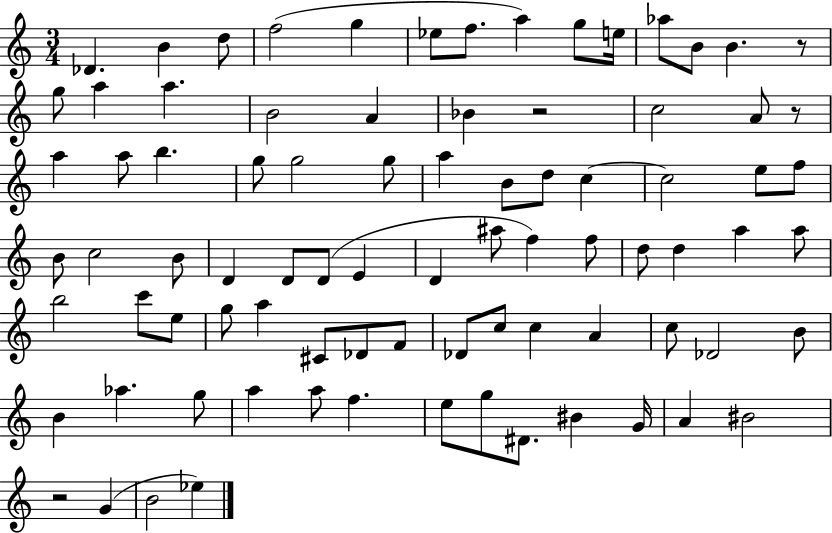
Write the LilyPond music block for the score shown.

{
  \clef treble
  \numericTimeSignature
  \time 3/4
  \key c \major
  des'4. b'4 d''8 | f''2( g''4 | ees''8 f''8. a''4) g''8 e''16 | aes''8 b'8 b'4. r8 | \break g''8 a''4 a''4. | b'2 a'4 | bes'4 r2 | c''2 a'8 r8 | \break a''4 a''8 b''4. | g''8 g''2 g''8 | a''4 b'8 d''8 c''4~ | c''2 e''8 f''8 | \break b'8 c''2 b'8 | d'4 d'8 d'8( e'4 | d'4 ais''8 f''4) f''8 | d''8 d''4 a''4 a''8 | \break b''2 c'''8 e''8 | g''8 a''4 cis'8 des'8 f'8 | des'8 c''8 c''4 a'4 | c''8 des'2 b'8 | \break b'4 aes''4. g''8 | a''4 a''8 f''4. | e''8 g''8 dis'8. bis'4 g'16 | a'4 bis'2 | \break r2 g'4( | b'2 ees''4) | \bar "|."
}